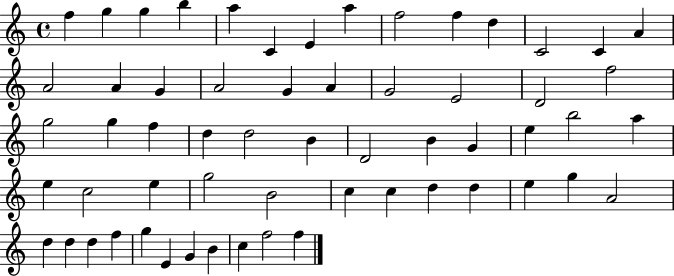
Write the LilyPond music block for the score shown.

{
  \clef treble
  \time 4/4
  \defaultTimeSignature
  \key c \major
  f''4 g''4 g''4 b''4 | a''4 c'4 e'4 a''4 | f''2 f''4 d''4 | c'2 c'4 a'4 | \break a'2 a'4 g'4 | a'2 g'4 a'4 | g'2 e'2 | d'2 f''2 | \break g''2 g''4 f''4 | d''4 d''2 b'4 | d'2 b'4 g'4 | e''4 b''2 a''4 | \break e''4 c''2 e''4 | g''2 b'2 | c''4 c''4 d''4 d''4 | e''4 g''4 a'2 | \break d''4 d''4 d''4 f''4 | g''4 e'4 g'4 b'4 | c''4 f''2 f''4 | \bar "|."
}